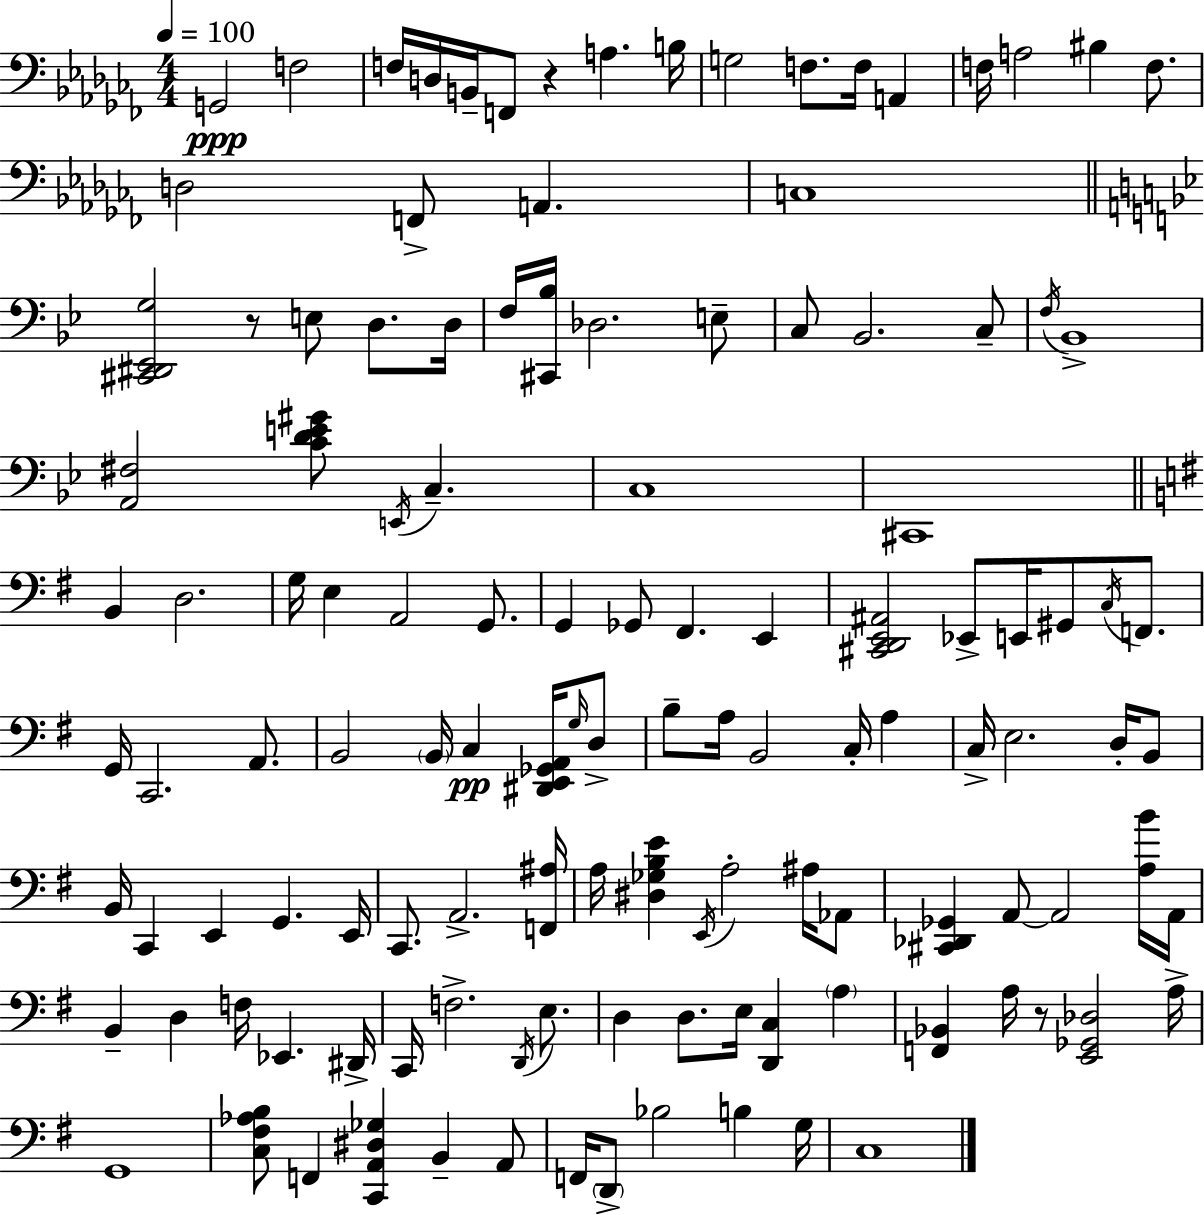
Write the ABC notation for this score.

X:1
T:
M:4/4
L:1/8
Q:1/4=100
K:Abm clef=bass
!ppp!=G,,4 =F,4 | =F,/2 =D,/2 !tenuto!=B,,/2 =F,, z2 =A,3 =B,/2 | =G,4 =F,3/2 =F,/2 =A,,2 | =F,/2 =A,4 ^B,2 =F,3/2 |
=D,4 !accent!=F,, =A,,3 | =C,8 ||
K:Bb clef=bass
[^C,,^D,,E,,G,]4 z =E, =D,3/2 =D,/2 | F,/2 [^C,,B,]/2 _D,6 !tenuto!=E, | C, B,,6 !tenuto!C, | {/F,/2} !accent!B,,8 |
[A,,^F,]4 [CD=E^G] {/=E,,/2} !tenuto!C,3 | C,8 | ^C,,8 ||
K:G clef=bass
B,,2 D,6 | G,/2 E,2 A,,4 G,,3/2 | G,,2 _G,, F,,3 E,,2 | [^C,,D,,E,,^A,,]4 !accent!_E,, =E,,/2 ^G,, {/=C,/2} =F,,3/2 |
G,,/2 C,,6 A,,3/2 | B,,4 B,,/2 !pp!C,2 [^D,,E,,_G,,A,,]/2 {=G,/2} !accent!=D, | !tenuto!B, A,/2 B,,4 .C,/2 A,2 | !accent!C,/2 E,6 .D,/2 B,, |
B,,/2 C,,2 E,,2 G,,3 E,,/2 | C,,3/2 !accent!A,,6 [=F,,^A,]/2 | A,/2 [^D,_G,B,E]2 {/E,,/2} .A,4 ^A,/2 _A,, | [^C,,_D,,_G,,]2 A,,- A,,4 [A,B]/2 A,,/2 |
!tenuto!B,,2 D,2 =F,/2 _E,,3 !accent!^D,,/2 | C,,/2 !accent!=F,6 {/D,,/2} E,3/2 | D,2 D,3/2 E,/2 [D,,C,]2 A,2 | [=F,,_B,,]2 A,/2 z [E,,_G,,_D,]4 !accent!A,/2 |
G,,8 | [C,F,_A,B,] =F,,2 [C,,=A,,^D,_G,]2 !tenuto!B,,2 =A,, | =F,,/2 !accent!D,, _B,4 =B,2 G,/2 | C,8 |]